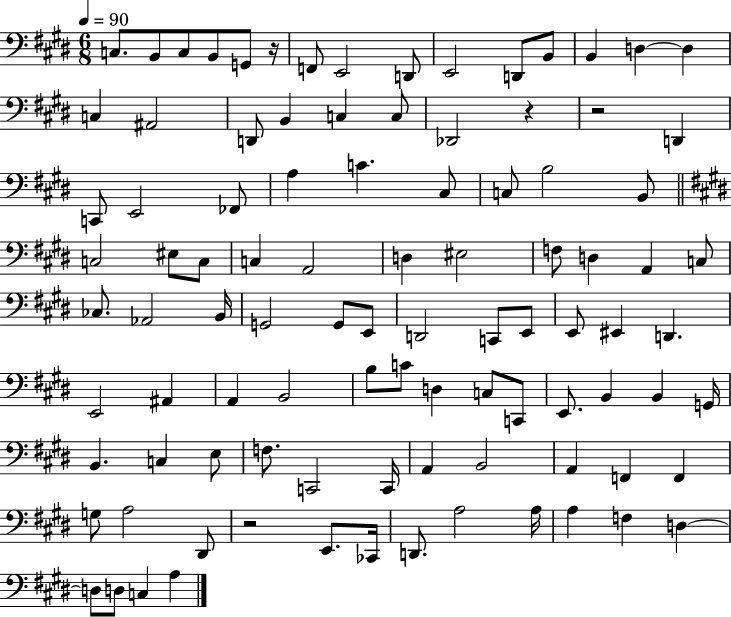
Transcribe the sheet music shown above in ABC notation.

X:1
T:
M:6/8
L:1/8
Q:1/4=90
K:E clef=bass
=C,3/2 B,, =C, B,, =G,, z/2 | =F,, E,,4 =D,, | E,,4 =D,, B,, | B,,2 =D,2- =D,2 |
=C,2 ^A,,4 | =D,, B,,2 =C,2 =C, | _D,,4 z2 | z4 =D,,2 |
=C,, E,,4 _F,, | A,2 =C3 ^C, | =C, B,4 B,, ||
K:E clef=bass
=C,4 ^E, =C, | =C,2 A,,4 | =D,2 ^E,4 | =F, =D,2 A,,2 =C, |
_C,3/2 _A,,4 B,,/2 | =G,,4 =G,, E,, | =D,,4 =C,, E,, | E,, ^E,,2 =D,,3 |
E,,4 ^A,,2 | A,,2 B,,4 | B, =C =D,2 =C, =C,, | E,,3/2 B,,2 B,,2 =G,,/2 |
B,,3 =C,2 E, | =F,3/2 =C,,4 =C,,/2 | A,,2 B,,4 | A,,2 =F,,2 =F,,2 |
=G, A,4 D,, | z4 E,,3/2 _C,,/2 | =D,,3/2 A,4 A,/2 | A,2 =F,2 =D,2- |
=D, =D, =C,2 A,2 |]